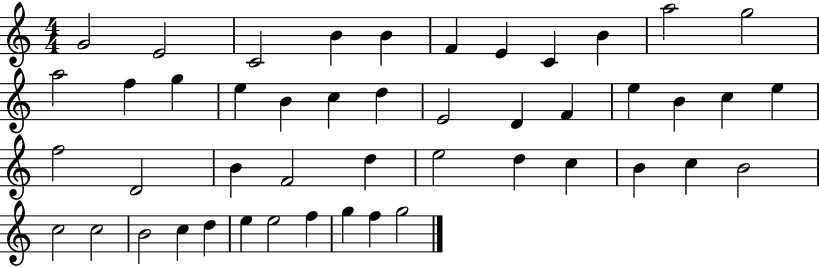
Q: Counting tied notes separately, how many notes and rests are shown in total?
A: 47